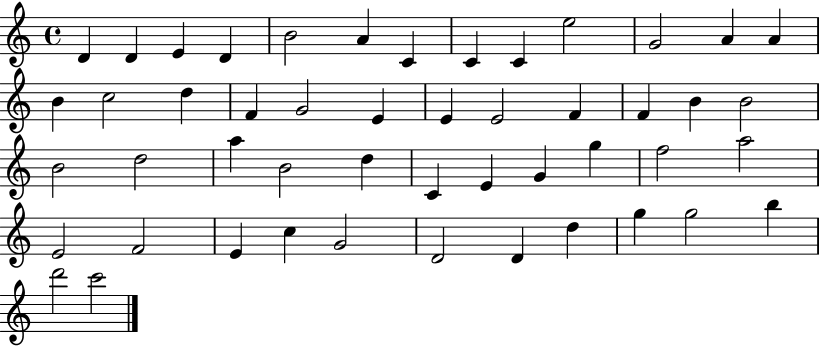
D4/q D4/q E4/q D4/q B4/h A4/q C4/q C4/q C4/q E5/h G4/h A4/q A4/q B4/q C5/h D5/q F4/q G4/h E4/q E4/q E4/h F4/q F4/q B4/q B4/h B4/h D5/h A5/q B4/h D5/q C4/q E4/q G4/q G5/q F5/h A5/h E4/h F4/h E4/q C5/q G4/h D4/h D4/q D5/q G5/q G5/h B5/q D6/h C6/h